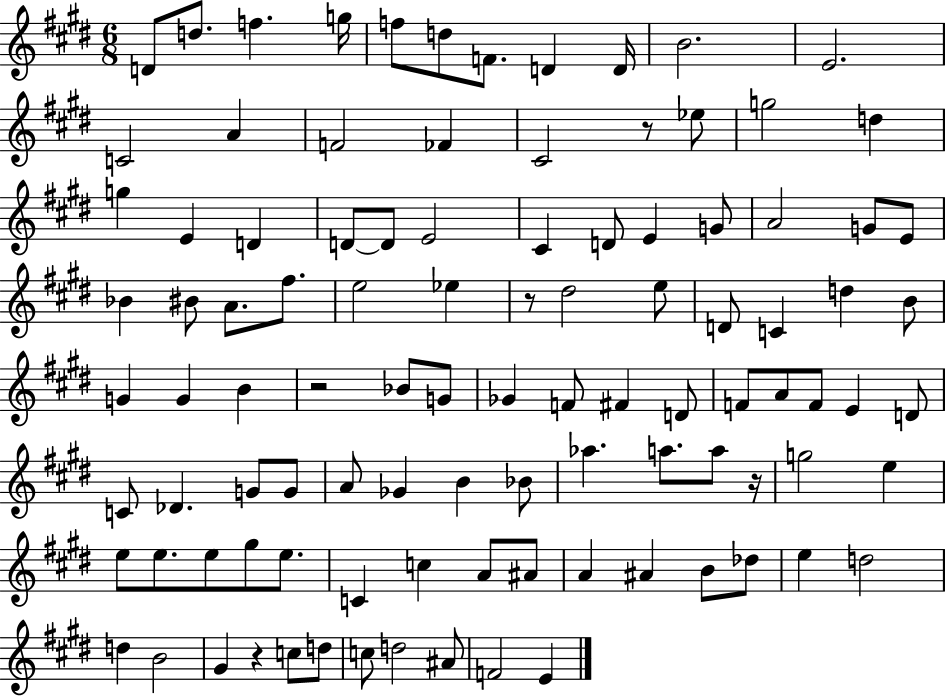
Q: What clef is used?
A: treble